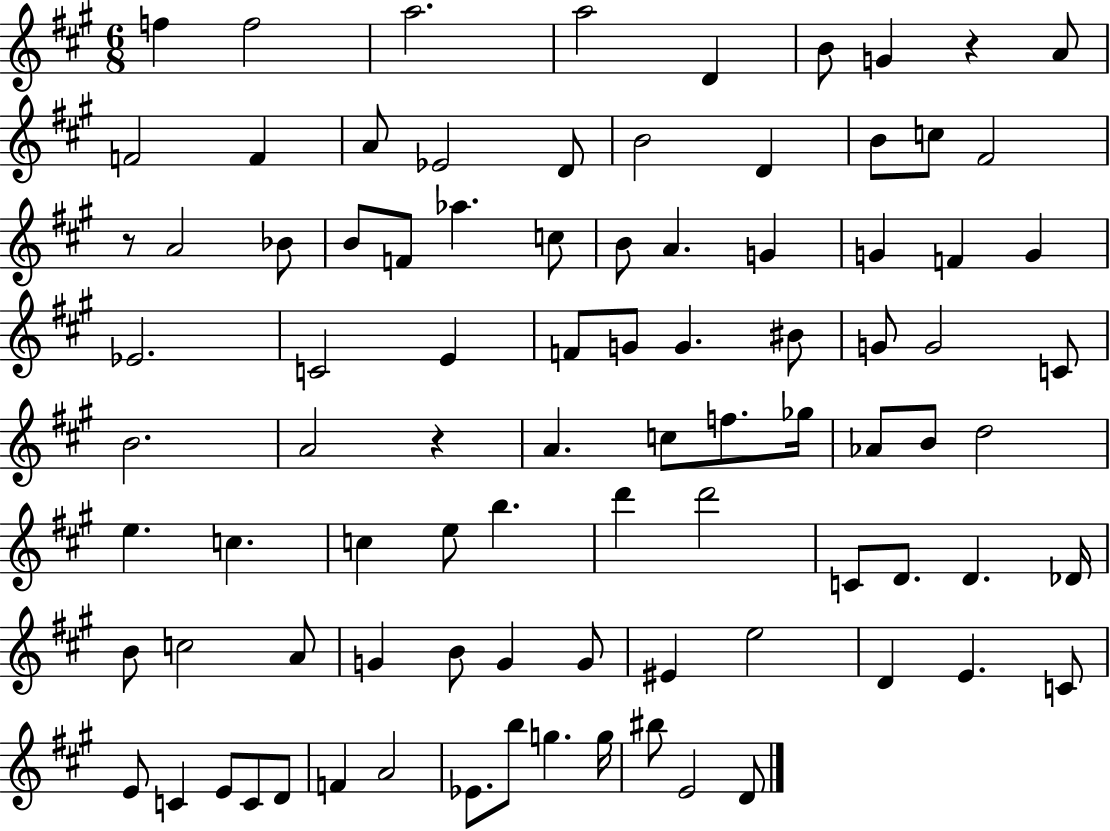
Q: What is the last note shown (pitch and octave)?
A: D4